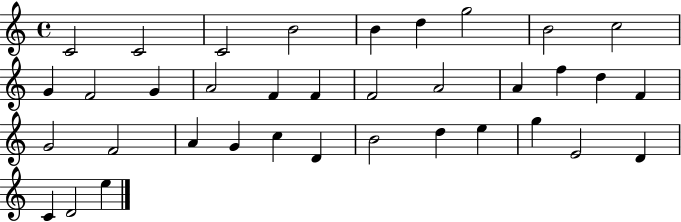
X:1
T:
M:C
L:1/8
K:C
C4 C4 | C4 B4 | B2 d2 g4 | B4 c4 |
G2 F4 G2 | A4 F2 F2 | F4 A4 | A2 f2 d2 F2 |
G4 F4 | A2 G2 c2 D2 | B4 d2 e2 | g2 E4 D2 |
C2 D4 e2 |]